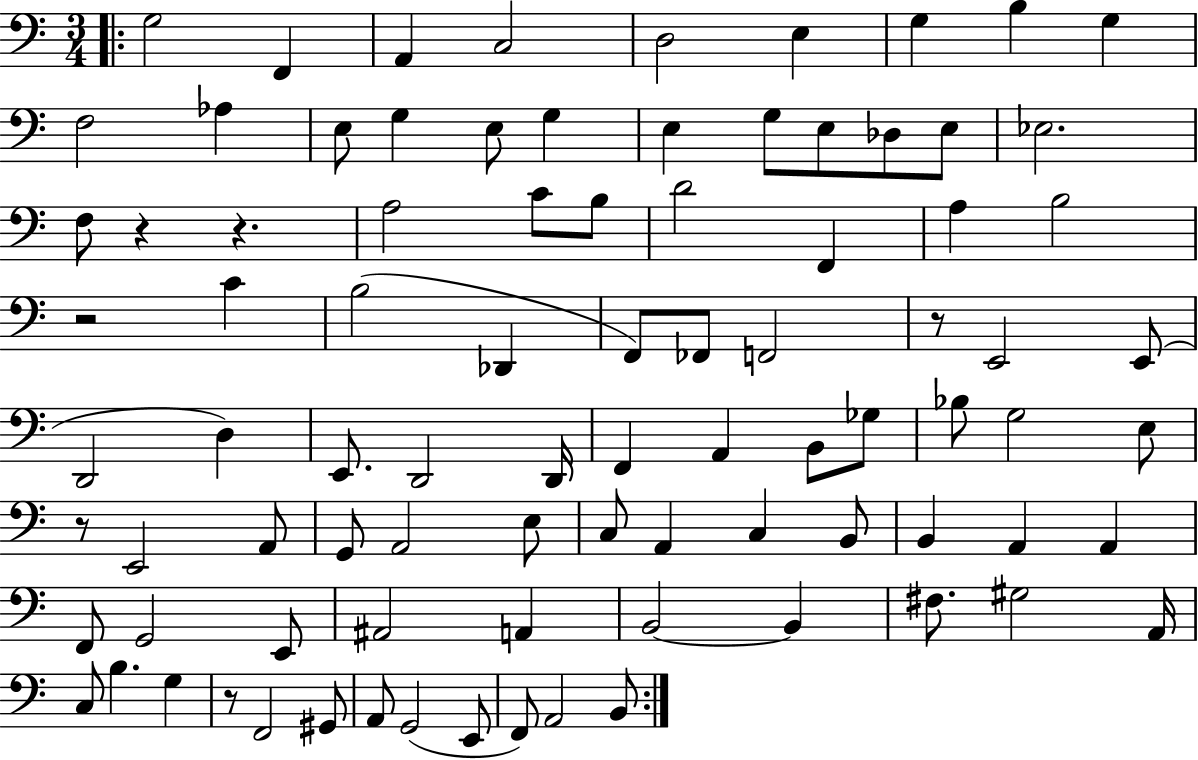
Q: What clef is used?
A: bass